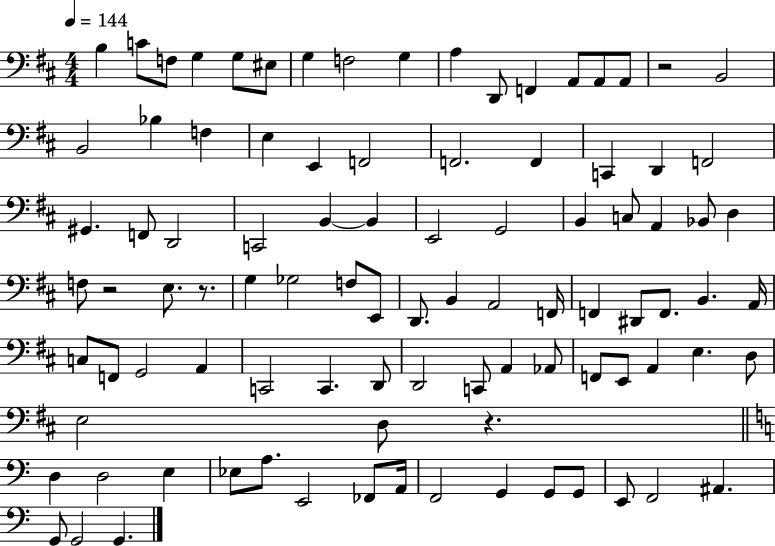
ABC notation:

X:1
T:
M:4/4
L:1/8
Q:1/4=144
K:D clef=bass
B,2 =C =F, G,2 G, ^E, | G,2 =F,4 G,2 | A,2 D,, =F,,2 A,, A,, A,, | z4 B,,4 |
B,,4 _B,2 =F,2 | E,2 E,,2 =F,,4 | =F,,6 =F,,2 | =C,,2 D,,2 =F,,4 |
^G,,3 =F,, D,,4 | =C,,4 B,,2- B,,2 | E,,4 G,,4 | B,,2 =C, A,,2 _B,, D,2 |
=F, z4 E,3/2 z3/2 | G,2 _G,4 =F, E,, | D,,3/2 B,,2 A,,4 =F,,/2 | =F,,2 ^D,, =F,,3/2 B,,3 A,,/2 |
=C, =F,, G,,4 A,,2 | =C,,4 =C,,3 D,, | D,,4 =C,, A,,2 _A,, | =F,, E,, A,,2 E,3 D, |
E,4 D, z3 ||
K:Am clef=bass
D,2 D,4 E,2 | _E, A,3/2 =E,,4 _F,, A,,/2 | F,,4 G,,2 G,, G,, | E,, F,,4 ^A,,3 |
G,, G,,4 G,,3 |]